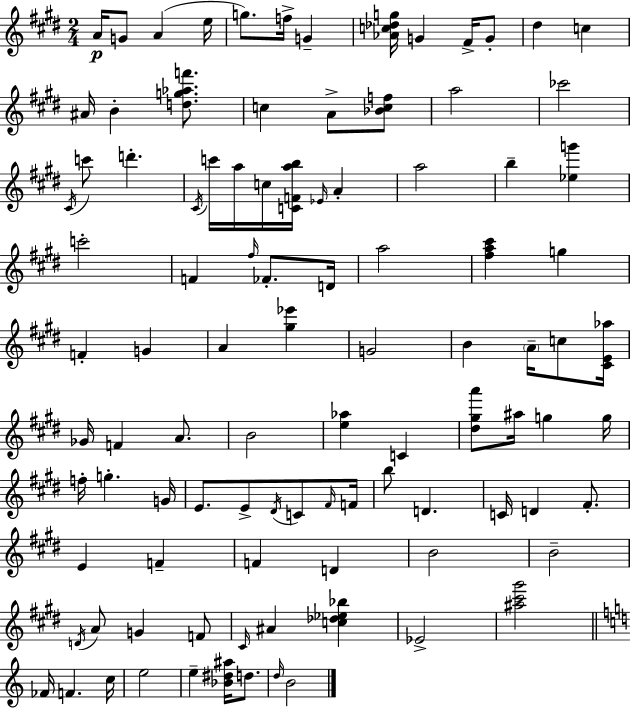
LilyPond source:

{
  \clef treble
  \numericTimeSignature
  \time 2/4
  \key e \major
  a'16\p g'8 a'4( e''16 | g''8.) f''16-> g'4-- | <aes' c'' des'' g''>16 g'4 fis'16-> g'8-. | dis''4 c''4 | \break ais'16 b'4-. <d'' g'' aes'' f'''>8. | c''4 a'8-> <bes' c'' f''>8 | a''2 | ces'''2 | \break \acciaccatura { cis'16 } c'''8 d'''4.-. | \acciaccatura { cis'16 } c'''16 a''16 c''16 <c' f' a'' b''>16 \grace { ees'16 } a'4-. | a''2 | b''4-- <ees'' g'''>4 | \break c'''2-. | f'4 \grace { fis''16 } fes'8.-. d'16 | a''2 | <fis'' a'' cis'''>4 g''4 | \break f'4-. g'4 | a'4 <gis'' ees'''>4 | g'2 | b'4 \parenthesize a'16-- c''8 <cis' e' aes''>16 | \break ges'16 f'4 a'8. | b'2 | <e'' aes''>4 c'4 | <dis'' gis'' a'''>8 ais''16 g''4 g''16 | \break f''16-. g''4.-. g'16 | e'8. e'8-> \acciaccatura { dis'16 } c'8 \grace { fis'16 } f'16 | b''8 d'4. | c'16 d'4 fis'8.-. | \break e'4 f'4-- | f'4 d'4 | b'2 | b'2-- | \break \acciaccatura { d'16 } a'8 g'4 f'8 | \grace { cis'16 } ais'4 <c'' des'' ees'' bes''>4 | ees'2-> | <ais'' cis''' gis'''>2 | \break \bar "||" \break \key c \major fes'16 f'4. c''16 | e''2 | e''4-- <bes' dis'' ais''>16 d''8. | \grace { d''16 } b'2 | \break \bar "|."
}